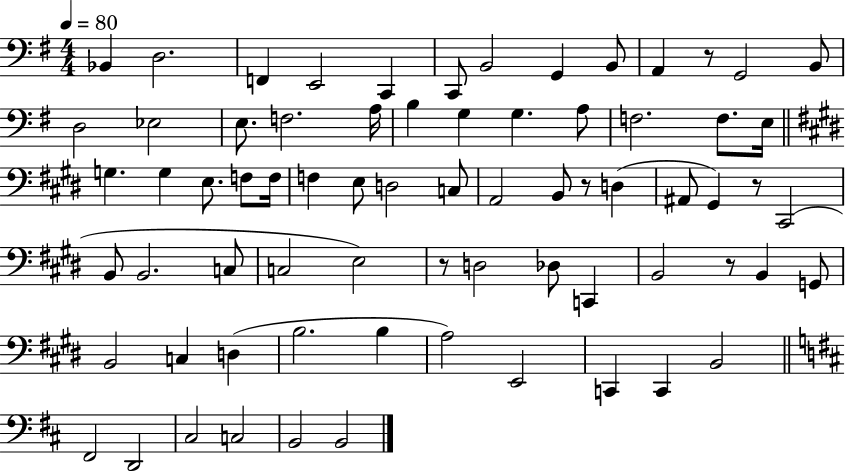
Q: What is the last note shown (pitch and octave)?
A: B2